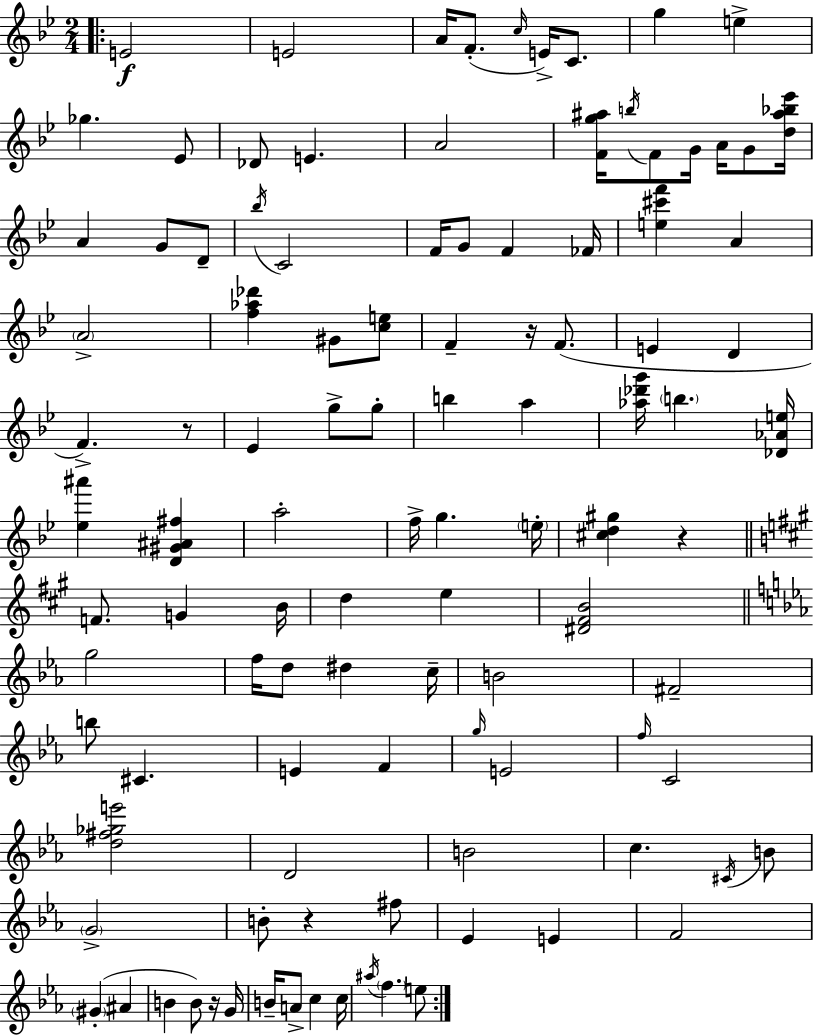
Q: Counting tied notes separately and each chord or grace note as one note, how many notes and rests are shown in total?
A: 106